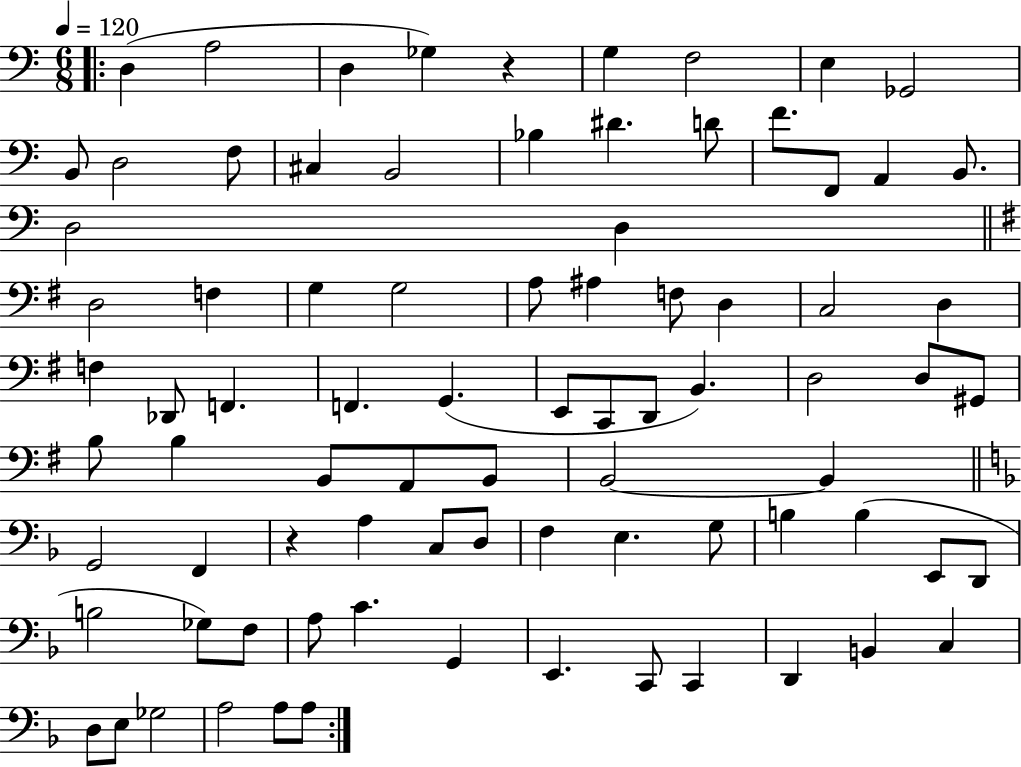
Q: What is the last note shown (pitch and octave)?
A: A3